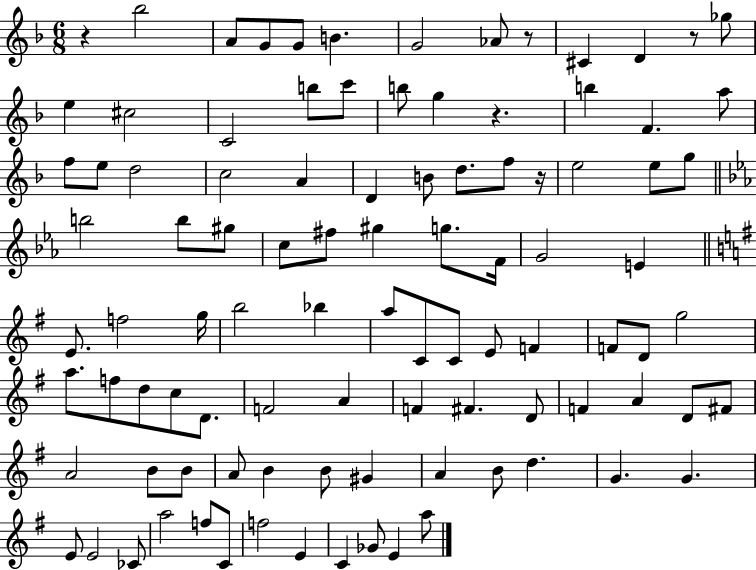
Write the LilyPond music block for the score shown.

{
  \clef treble
  \numericTimeSignature
  \time 6/8
  \key f \major
  r4 bes''2 | a'8 g'8 g'8 b'4. | g'2 aes'8 r8 | cis'4 d'4 r8 ges''8 | \break e''4 cis''2 | c'2 b''8 c'''8 | b''8 g''4 r4. | b''4 f'4. a''8 | \break f''8 e''8 d''2 | c''2 a'4 | d'4 b'8 d''8. f''8 r16 | e''2 e''8 g''8 | \break \bar "||" \break \key ees \major b''2 b''8 gis''8 | c''8 fis''8 gis''4 g''8. f'16 | g'2 e'4 | \bar "||" \break \key g \major e'8. f''2 g''16 | b''2 bes''4 | a''8 c'8 c'8 e'8 f'4 | f'8 d'8 g''2 | \break a''8. f''8 d''8 c''8 d'8. | f'2 a'4 | f'4 fis'4. d'8 | f'4 a'4 d'8 fis'8 | \break a'2 b'8 b'8 | a'8 b'4 b'8 gis'4 | a'4 b'8 d''4. | g'4. g'4. | \break e'8 e'2 ces'8 | a''2 f''8 c'8 | f''2 e'4 | c'4 ges'8 e'4 a''8 | \break \bar "|."
}